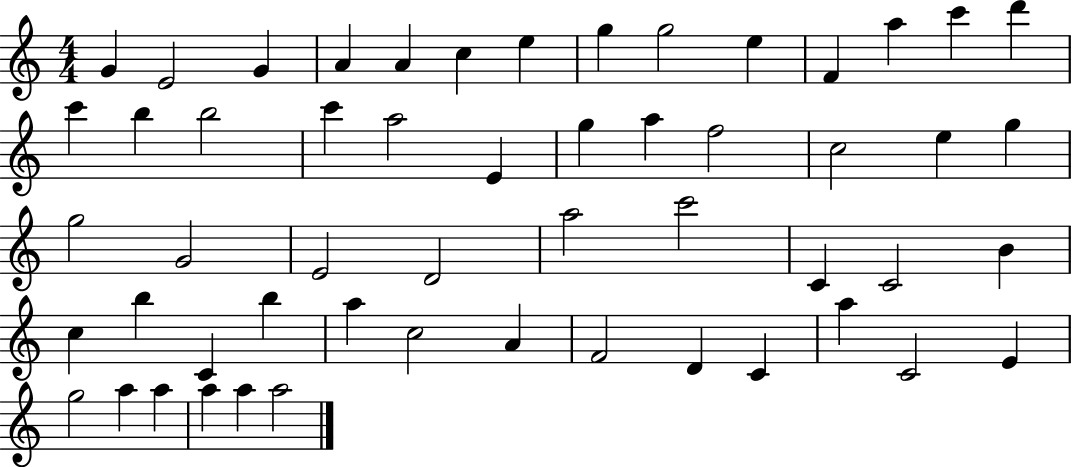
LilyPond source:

{
  \clef treble
  \numericTimeSignature
  \time 4/4
  \key c \major
  g'4 e'2 g'4 | a'4 a'4 c''4 e''4 | g''4 g''2 e''4 | f'4 a''4 c'''4 d'''4 | \break c'''4 b''4 b''2 | c'''4 a''2 e'4 | g''4 a''4 f''2 | c''2 e''4 g''4 | \break g''2 g'2 | e'2 d'2 | a''2 c'''2 | c'4 c'2 b'4 | \break c''4 b''4 c'4 b''4 | a''4 c''2 a'4 | f'2 d'4 c'4 | a''4 c'2 e'4 | \break g''2 a''4 a''4 | a''4 a''4 a''2 | \bar "|."
}